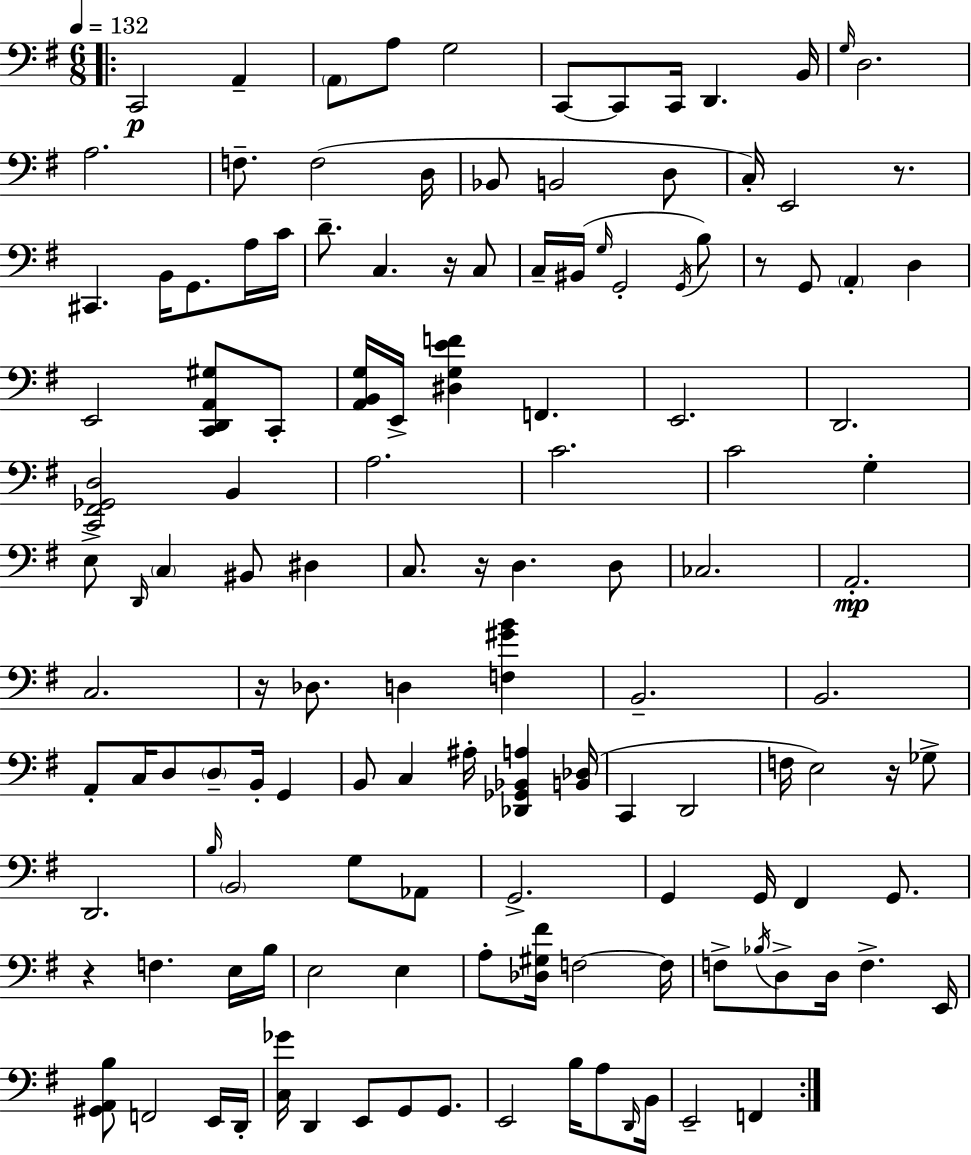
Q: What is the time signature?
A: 6/8